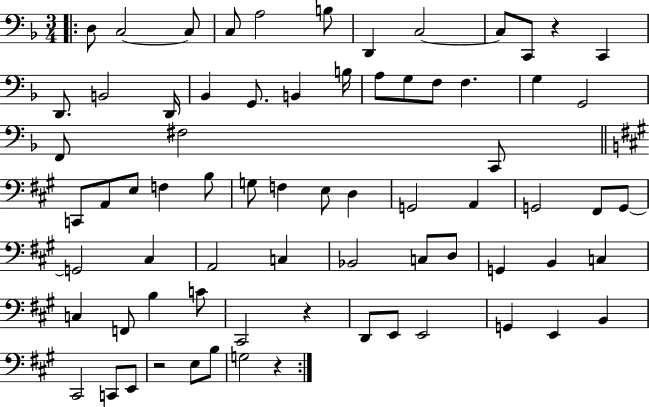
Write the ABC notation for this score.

X:1
T:
M:3/4
L:1/8
K:F clef=bass
|: D, C,4- C, | C, A,4 =B, | D,,2 C,4- | C, C,, z2 C,,2 |
D,,3/2 =B,,4 D,,/2 | B,,2 G,,3/2 =B,,2 =B,/2 | A, G, F, F,3 | G,2 G,,4 |
F,, ^F,4 C,, ||
K:A clef=bass
=C,, A,, E, =F,2 B, | =G, =F,2 E, D,2 | =G,,4 A,,2 | =G,,4 F,, =G,,- |
=G,,4 C,2 | A,,4 =C,2 | _B,,4 =C, D, | =G,,2 B,,2 =C,2 |
=C,2 =F,, B,2 =C | C,,4 z2 | D,, E,, E,,4 | =G,,2 E,,2 B,,2 |
C,,4 =C,, E,, | z4 E, B, | =G,4 z2 :|